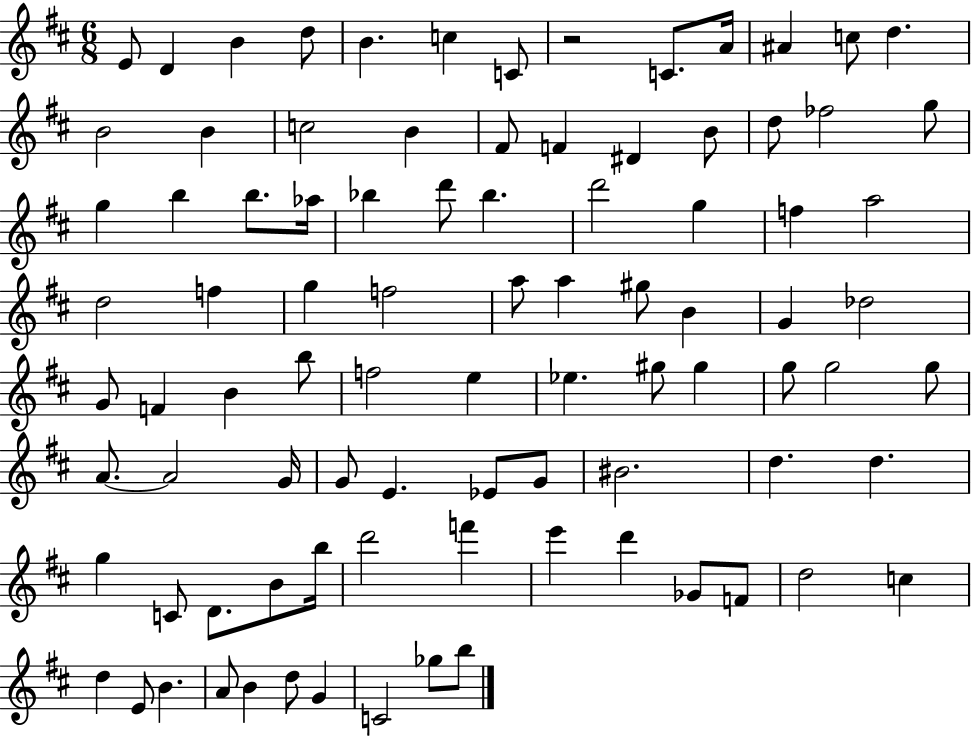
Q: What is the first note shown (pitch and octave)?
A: E4